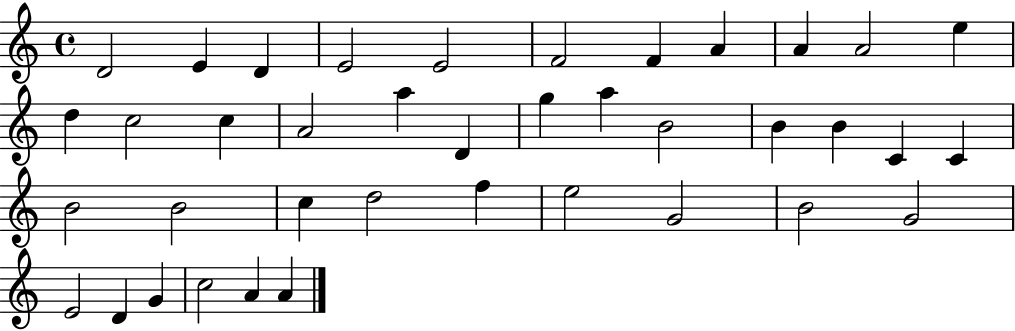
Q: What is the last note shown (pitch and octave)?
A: A4